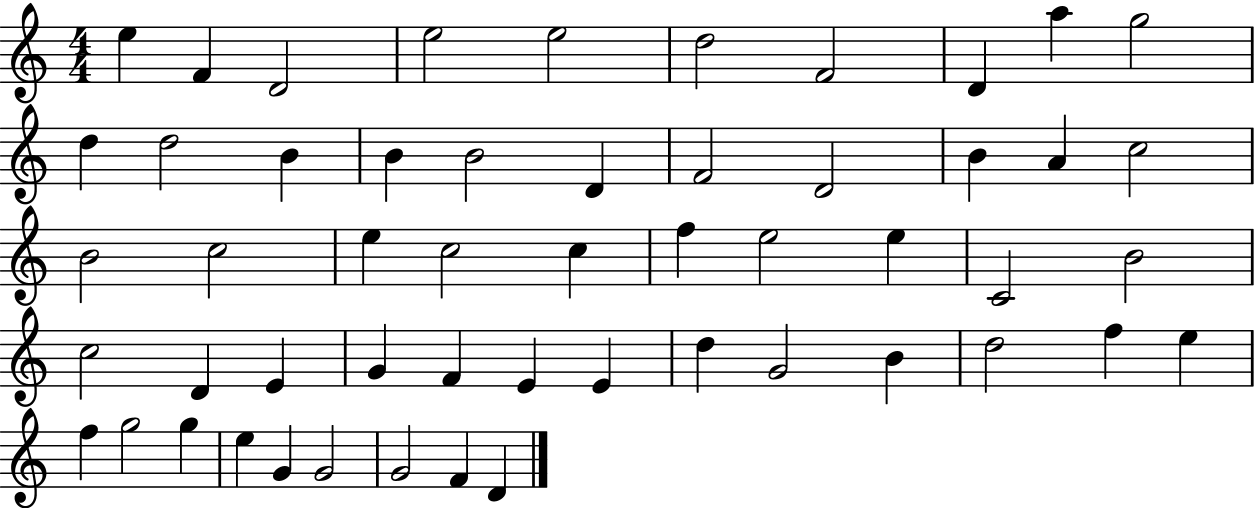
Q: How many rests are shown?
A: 0